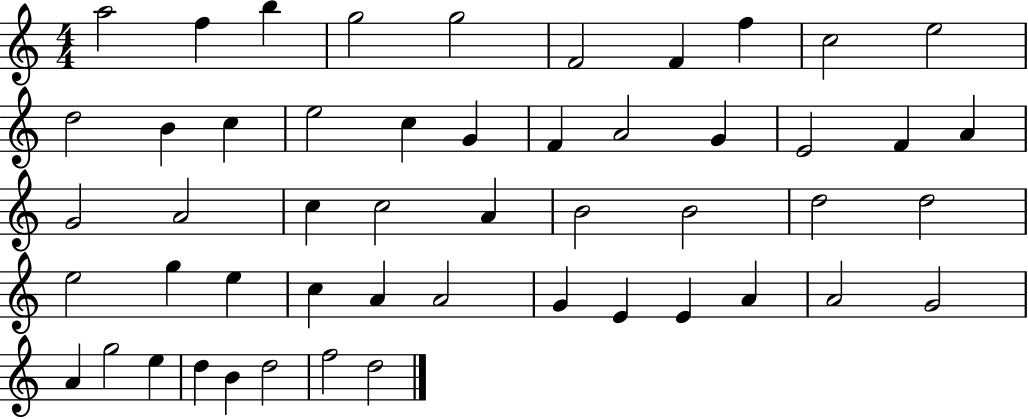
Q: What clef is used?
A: treble